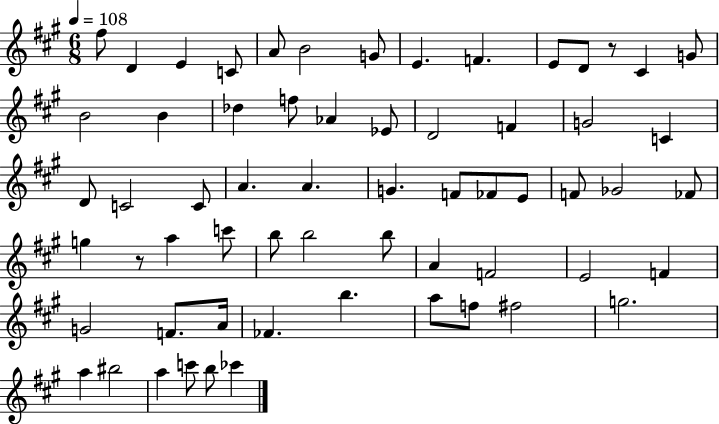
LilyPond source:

{
  \clef treble
  \numericTimeSignature
  \time 6/8
  \key a \major
  \tempo 4 = 108
  fis''8 d'4 e'4 c'8 | a'8 b'2 g'8 | e'4. f'4. | e'8 d'8 r8 cis'4 g'8 | \break b'2 b'4 | des''4 f''8 aes'4 ees'8 | d'2 f'4 | g'2 c'4 | \break d'8 c'2 c'8 | a'4. a'4. | g'4. f'8 fes'8 e'8 | f'8 ges'2 fes'8 | \break g''4 r8 a''4 c'''8 | b''8 b''2 b''8 | a'4 f'2 | e'2 f'4 | \break g'2 f'8. a'16 | fes'4. b''4. | a''8 f''8 fis''2 | g''2. | \break a''4 bis''2 | a''4 c'''8 b''8 ces'''4 | \bar "|."
}